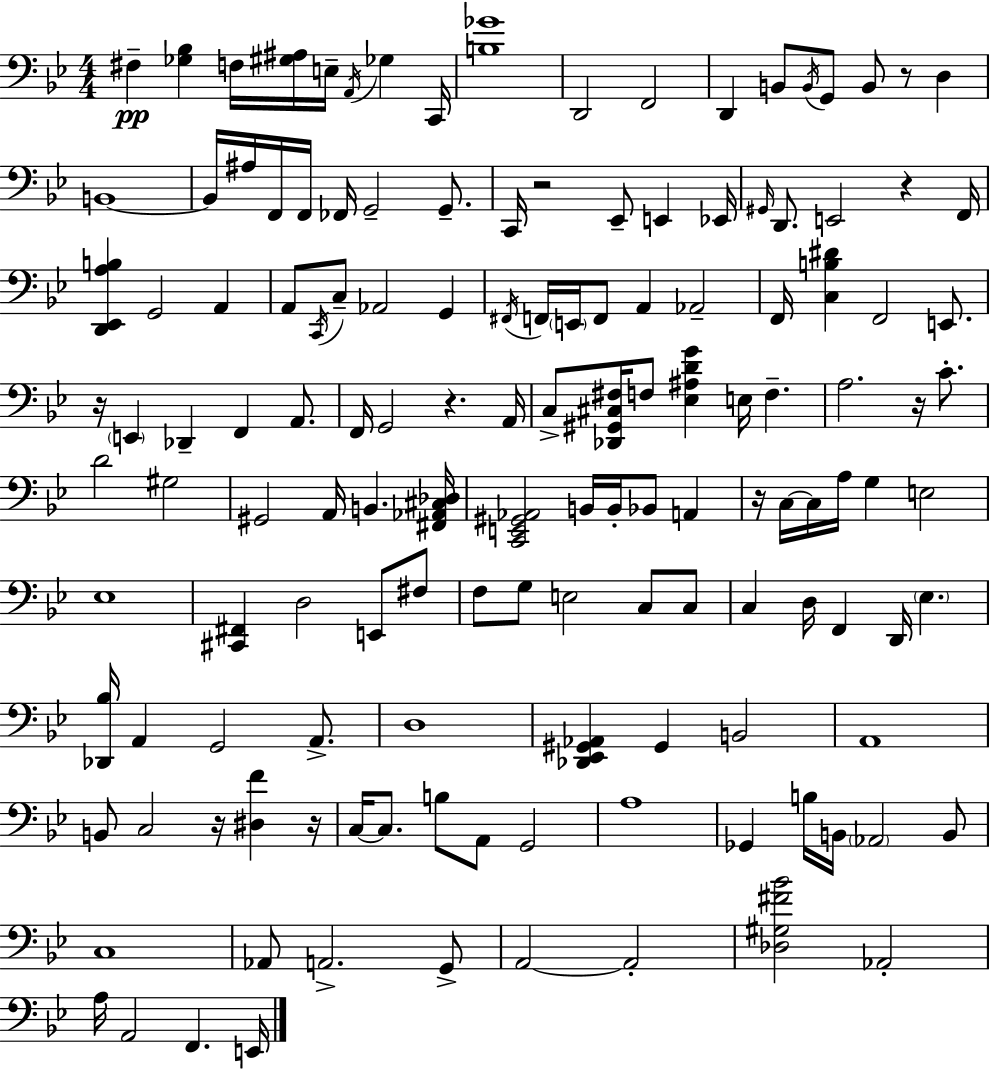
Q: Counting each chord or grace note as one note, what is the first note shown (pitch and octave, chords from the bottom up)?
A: F#3